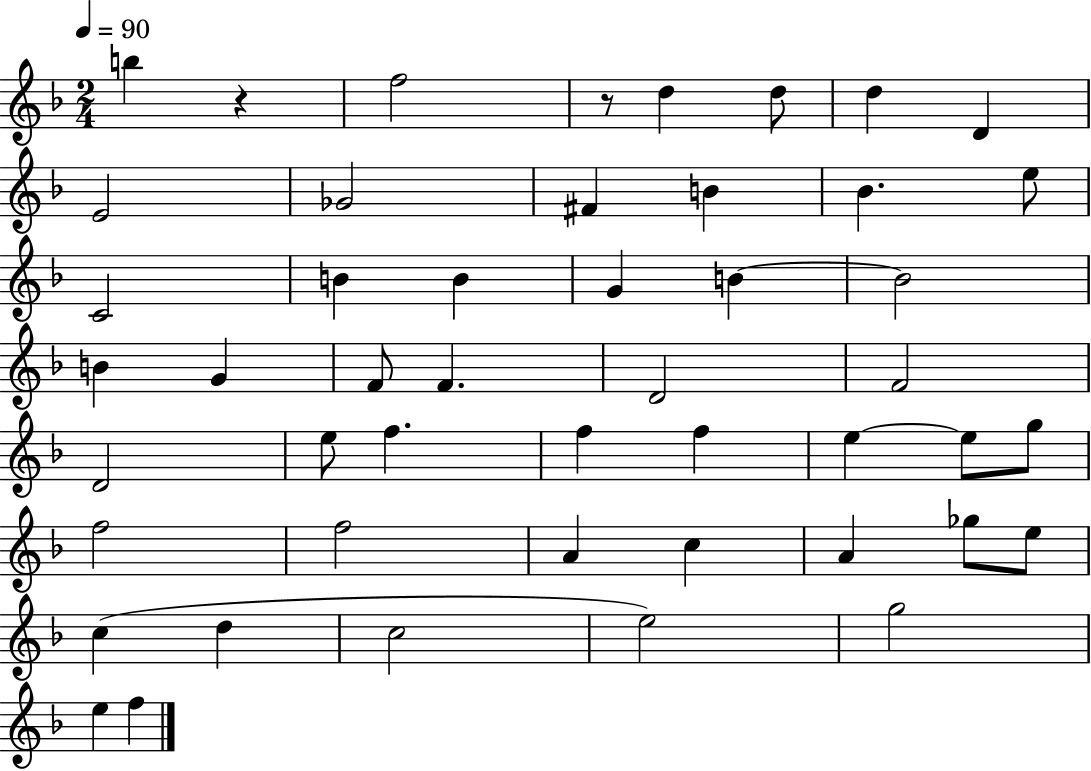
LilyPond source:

{
  \clef treble
  \numericTimeSignature
  \time 2/4
  \key f \major
  \tempo 4 = 90
  b''4 r4 | f''2 | r8 d''4 d''8 | d''4 d'4 | \break e'2 | ges'2 | fis'4 b'4 | bes'4. e''8 | \break c'2 | b'4 b'4 | g'4 b'4~ | b'2 | \break b'4 g'4 | f'8 f'4. | d'2 | f'2 | \break d'2 | e''8 f''4. | f''4 f''4 | e''4~ e''8 g''8 | \break f''2 | f''2 | a'4 c''4 | a'4 ges''8 e''8 | \break c''4( d''4 | c''2 | e''2) | g''2 | \break e''4 f''4 | \bar "|."
}